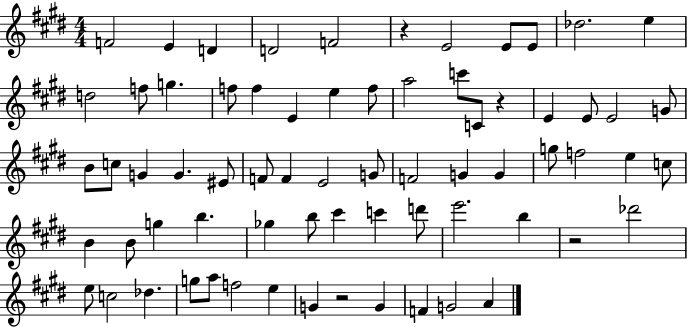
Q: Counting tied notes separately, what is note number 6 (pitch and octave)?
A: E4